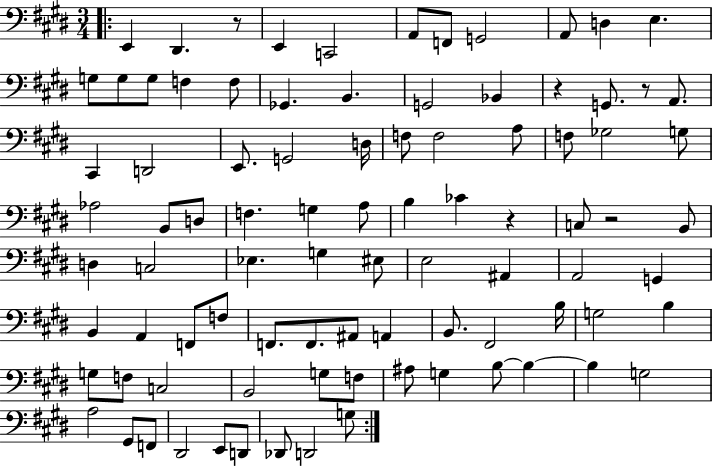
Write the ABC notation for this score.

X:1
T:
M:3/4
L:1/8
K:E clef=bass
|: E,,2 D,,3 z | E,,2 =C,,4 | A,, =F,, =G,,4 | A,, =D,2 E,3 |
=G, =G, =G, =F,2 =F, | _G,,3 B,,3 | =G,,4 _B,,2 | z2 =G,,3/2 z A,,3/2 |
C,,2 =D,,4 | E,,3/2 =G,,4 =D,/2 | =F, =F,4 A, | =F, _G,4 =G, |
_A,4 B,, =D, | =F,3 =G,2 A, | B,2 _C2 z2 | =C, z4 B,, |
=D,2 =C,4 | _E,3 =G,2 ^E, | E,4 ^A,,2 | A,,4 =G,,2 |
B,,2 A,,2 =F,, =F, | =F,,3/2 =F,,3/2 ^A,, =A,,2 | B,,3/2 F,,4 B,/2 | =G,4 B,2 |
=G, =F, =C,4 | B,,4 =G, =F, | ^A, =G,2 B,- B,2- | B,2 =G,4 |
A,4 G,, =F,, | D,,4 E,, =D,, | _D,, =D,,4 =G, :|